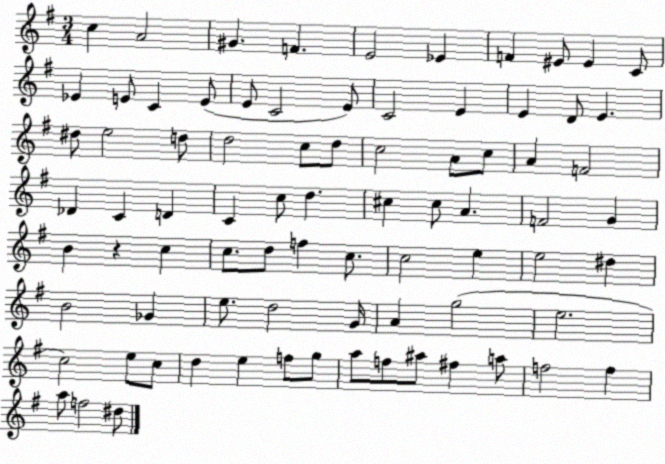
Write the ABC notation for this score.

X:1
T:
M:3/4
L:1/8
K:G
c2 A4 | ^G3 =F3 | E4 _E2 | =F2 ^E ^E2 C |
_E2 =E C2 (=E | E C4 E) | C4 E2 | E2 D E3 |
^d e4 =d | d4 c d | c4 A c | A2 =F4 |
_D2 C2 =D2 | C2 c d3 | ^c2 ^c A3 | =F4 G2 |
B2 z2 c2 | c3/2 d =f2 c3/2 | c4 e2 | e4 ^d2 |
B4 _G2 | e3/2 d4 G/2 | A2 (g4 | e6 |
c4) e c | d2 e2 =f g | a =f ^a ^f2 =a | =f4 =f2 |
a =f4 ^d |]